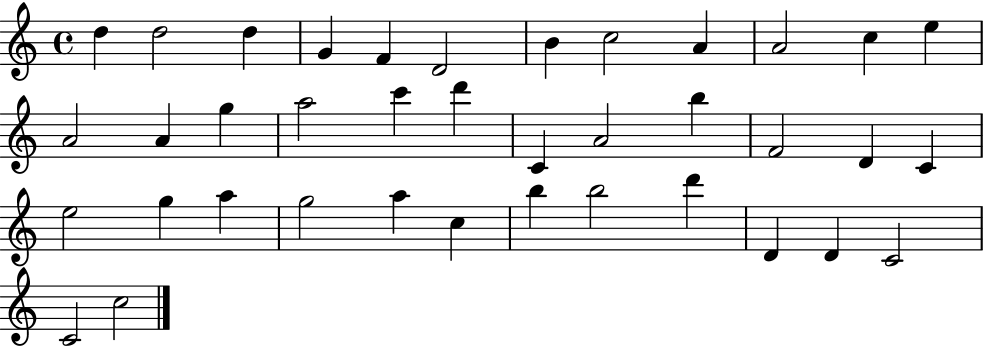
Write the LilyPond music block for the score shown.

{
  \clef treble
  \time 4/4
  \defaultTimeSignature
  \key c \major
  d''4 d''2 d''4 | g'4 f'4 d'2 | b'4 c''2 a'4 | a'2 c''4 e''4 | \break a'2 a'4 g''4 | a''2 c'''4 d'''4 | c'4 a'2 b''4 | f'2 d'4 c'4 | \break e''2 g''4 a''4 | g''2 a''4 c''4 | b''4 b''2 d'''4 | d'4 d'4 c'2 | \break c'2 c''2 | \bar "|."
}